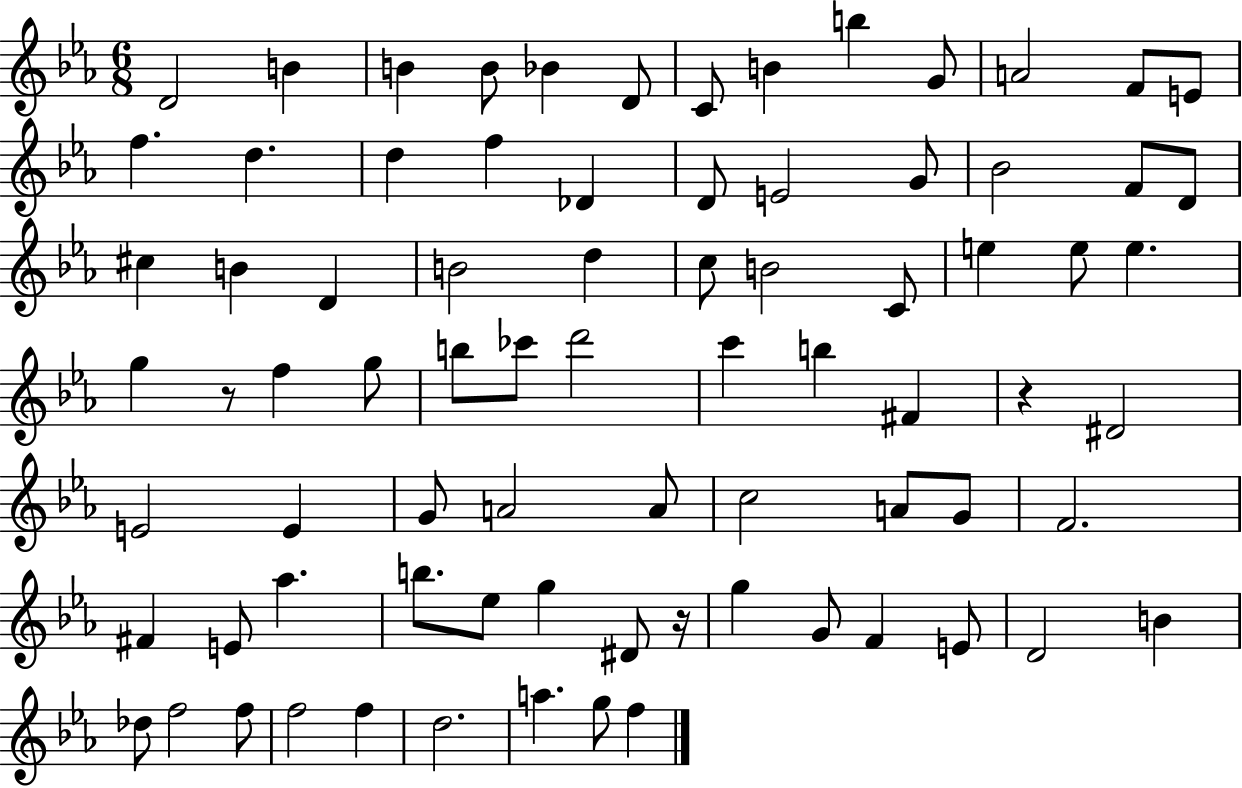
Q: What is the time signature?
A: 6/8